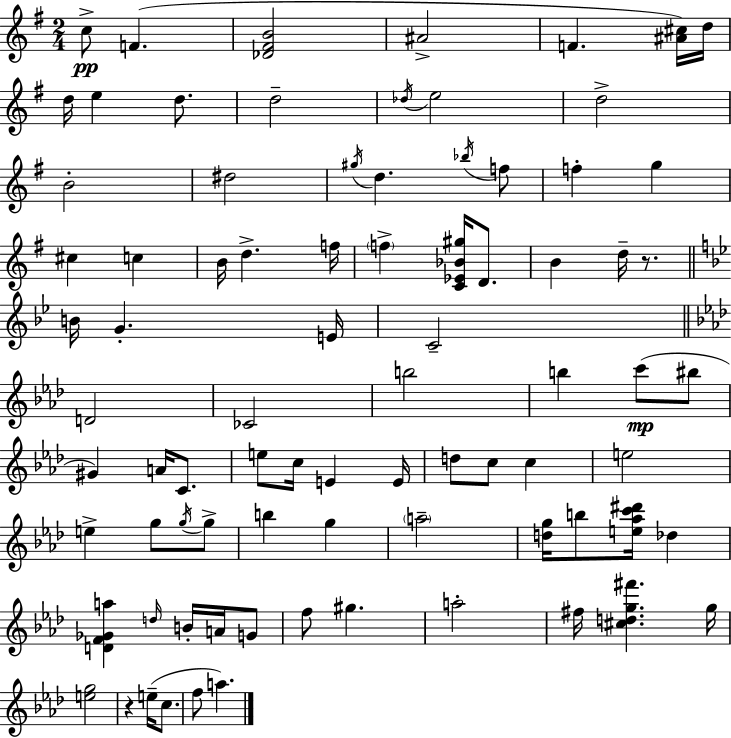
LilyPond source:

{
  \clef treble
  \numericTimeSignature
  \time 2/4
  \key g \major
  c''8->\pp f'4.( | <des' fis' b'>2 | ais'2-> | f'4. <ais' cis''>16) d''16 | \break d''16 e''4 d''8. | d''2-- | \acciaccatura { des''16 } e''2 | d''2-> | \break b'2-. | dis''2 | \acciaccatura { gis''16 } d''4. \acciaccatura { bes''16 } f''8 | f''4-. g''4 | \break cis''4 c''4 | b'16 d''4.-> f''16 | \parenthesize f''4-> <c' ees' bes' gis''>16 d'8. | b'4 d''16-- r8. | \break \bar "||" \break \key bes \major b'16 g'4.-. e'16 | c'2-- | \bar "||" \break \key aes \major d'2 | ces'2 | b''2 | b''4 c'''8(\mp bis''8 | \break gis'4) a'16 c'8. | e''8 c''16 e'4 e'16 | d''8 c''8 c''4 | e''2 | \break e''4-> g''8 \acciaccatura { g''16 } g''8-> | b''4 g''4 | \parenthesize a''2-- | <d'' g''>16 b''8 <e'' aes'' c''' dis'''>16 des''4 | \break <d' f' ges' a''>4 \grace { d''16 } b'16-. a'16 g'8 | f''8 gis''4. | a''2-. | fis''16 <cis'' d'' g'' fis'''>4. g''16 | \break <e'' g''>2 | r4 e''16--( c''8. | f''8 a''4.) | \bar "|."
}